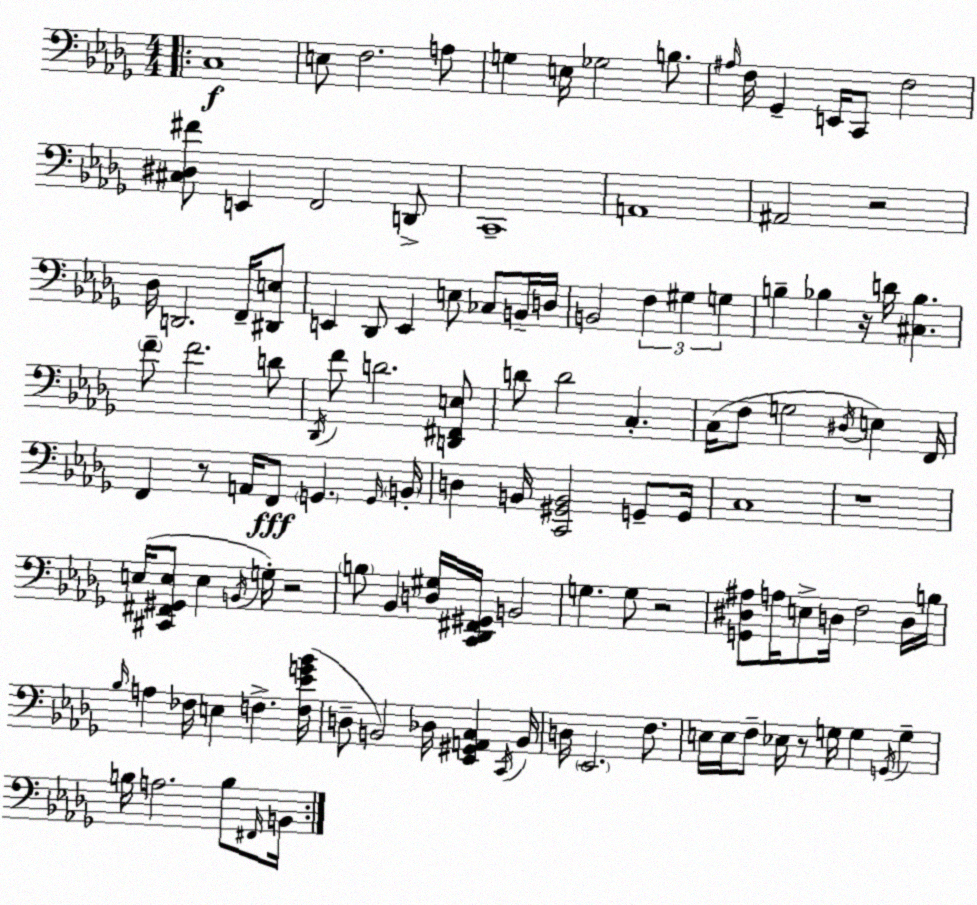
X:1
T:
M:4/4
L:1/8
K:Bbm clef=bass
|: !f!C,8 | =E, F,6 =A, | =G,2 =E,/2 _G,4 =B,3/2 | {^A,/2} F,/2 !tenuto!G,,2 =E,,/2 C,, F,4 |
[^C,^D,^F] =E,,2 =F,,4 !accent!=D,, | !tenuto!C,,8 | =A,,8 | ^A,,4 z4 |
D,/2 =D,,6 !tenuto!F,,/2 [^D,,=E,] | =E,,2 D,, =E,,2 =E, _C, !tenuto!=B,,/2 =D,/2 | =B,,4 (3F,2 ^G,2 =G,2 | !tenuto!=B,2 _B,2 z/2 =D/2 [^C,_B,]3 |
!tenuto!F F6 =D | {/D,,/2} F =D6 [=D,,^F,,=E,] | =D =D4 .C,3 | (C,/2 F, =G,4 {/^D,/2} =E,2) F,,/2 |
F,,2 z =A,,/2 !fff!F,, =G,,3 {=G,,/2} .=B,,/2 | =D,2 =B,,/2 [C,,^G,,=B,,]4 !tenuto!=G,, =G,,/2 | C,8 | z8 |
(=E,/2 [^C,,^F,,^G,,=E,] =E,2 {/=B,,/2} .=G,/2) z4 | =B, _B,,2 [=D,^G,]/2 [C,,_D,,^F,,^G,,]/2 =B,,4 | =G,3 =G, z4 | [=G,,^D,^A,] =A,/2 !accent!=E, =D,/2 F,4 =D,/2 =B,/2 |
{B,/2} =A,2 _F,/2 =E,2 !accent!=F,3 ([=F,_E=GB]/2 | !tenuto!=D, =B,,4) _D,/2 [E,,^G,,=A,,C,]2 {/C,,/2} =B,,/2 | =D,/2 E,,6 F,3/2 | =E,/2 =E,/2 !tenuto!F, _E,/2 z =G,/2 =G,2 {/=G,,/2} !tenuto!=G,2 |
=B,/2 =A,6 =B, {^F,,/2} =B,,/2 :|